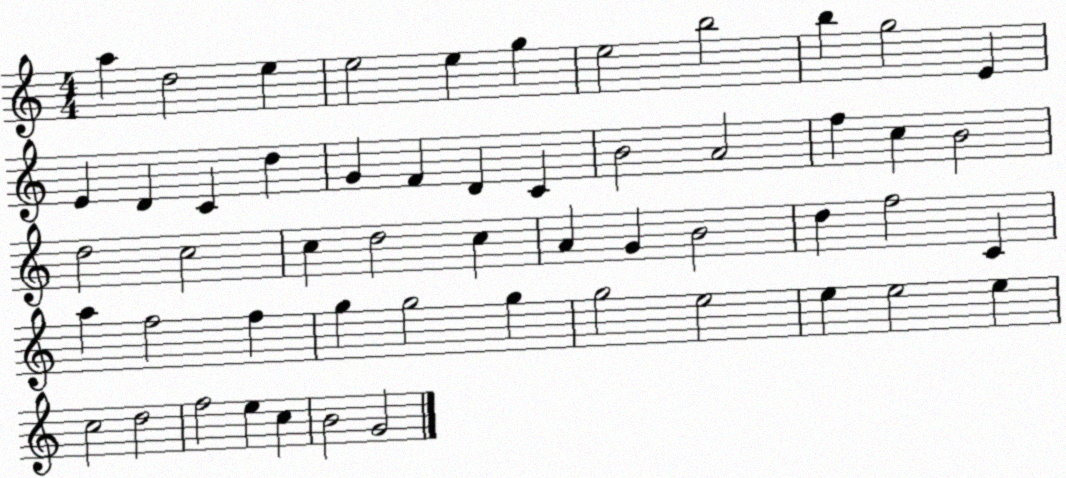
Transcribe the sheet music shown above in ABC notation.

X:1
T:
M:4/4
L:1/8
K:C
a2 d4 e2 | e4 e2 g2 | e4 b4 | b2 g4 E2 |
E2 D2 C2 d2 | G2 F2 D2 C2 | B4 A4 | f2 c2 B4 |
d4 c4 | c2 d4 c2 | A2 G2 B4 | d2 f4 C2 |
a2 f4 f2 | g2 g4 g2 | g4 e4 | e2 e4 e2 |
c4 d4 | f4 e2 c2 | B4 G4 |]